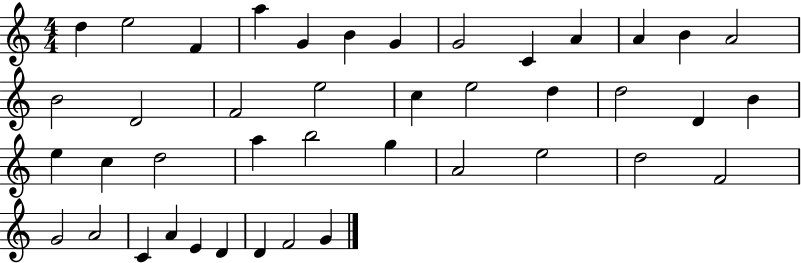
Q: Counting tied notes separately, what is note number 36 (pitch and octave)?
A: C4